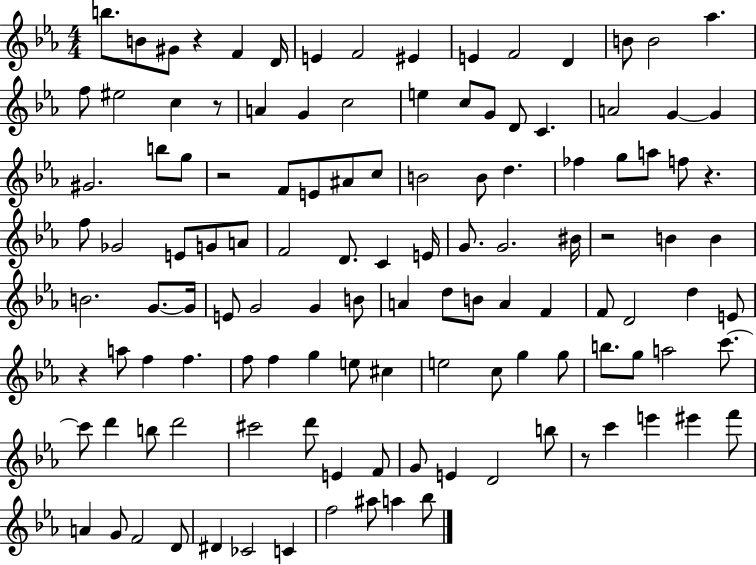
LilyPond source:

{
  \clef treble
  \numericTimeSignature
  \time 4/4
  \key ees \major
  b''8. b'8 gis'8 r4 f'4 d'16 | e'4 f'2 eis'4 | e'4 f'2 d'4 | b'8 b'2 aes''4. | \break f''8 eis''2 c''4 r8 | a'4 g'4 c''2 | e''4 c''8 g'8 d'8 c'4. | a'2 g'4~ g'4 | \break gis'2. b''8 g''8 | r2 f'8 e'8 ais'8 c''8 | b'2 b'8 d''4. | fes''4 g''8 a''8 f''8 r4. | \break f''8 ges'2 e'8 g'8 a'8 | f'2 d'8. c'4 e'16 | g'8. g'2. bis'16 | r2 b'4 b'4 | \break b'2. g'8.~ g'16 | e'8 g'2 g'4 b'8 | a'4 d''8 b'8 a'4 f'4 | f'8 d'2 d''4 e'8 | \break r4 a''8 f''4 f''4. | f''8 f''4 g''4 e''8 cis''4 | e''2 c''8 g''4 g''8 | b''8. g''8 a''2 c'''8.~ | \break c'''8 d'''4 b''8 d'''2 | cis'''2 d'''8 e'4 f'8 | g'8 e'4 d'2 b''8 | r8 c'''4 e'''4 eis'''4 f'''8 | \break a'4 g'8 f'2 d'8 | dis'4 ces'2 c'4 | f''2 ais''8 a''4 bes''8 | \bar "|."
}